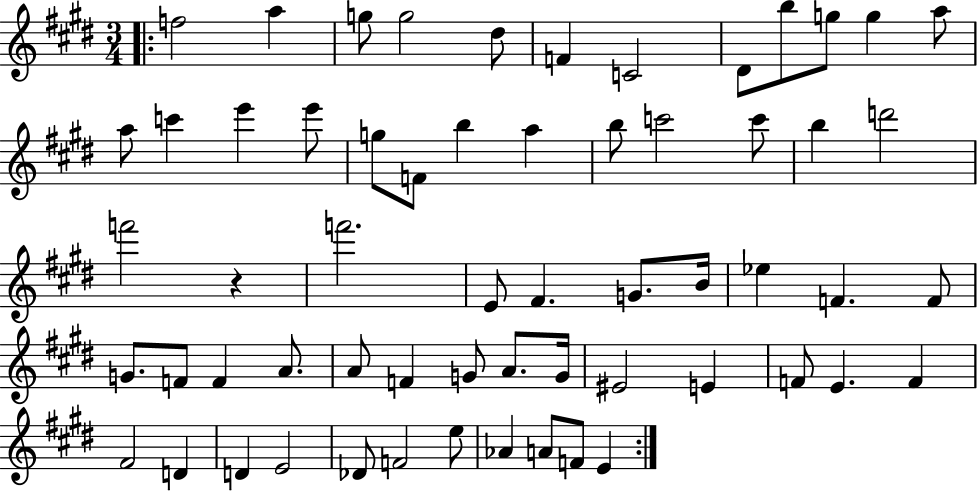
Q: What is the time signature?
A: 3/4